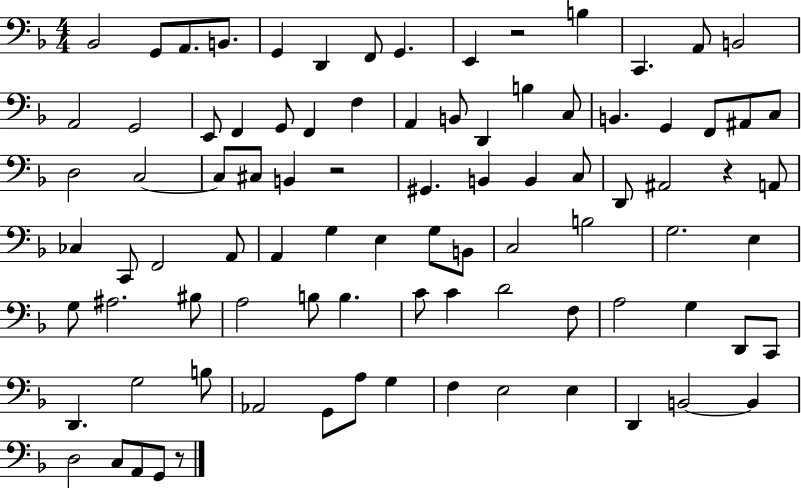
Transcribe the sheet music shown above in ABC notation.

X:1
T:
M:4/4
L:1/8
K:F clef=bass
B,,4 G,, A,,3/2 =B,,3/2 | G,,2 D,,2 F,, G,,3 | E,,2 z4 =B,2 | C,,3 A,, =B,,4 |
A,,4 G,,4 | E,, F,,2 G,, F,,2 F,2 | A,,2 =B,, D,,2 =B,2 C, | =B,,3 G,,2 F,, ^A,, C, |
D,4 C,4- | C, ^C, =B,,2 z4 | ^G,,3 =B,,2 =B,,2 C, | D,, ^A,,4 z2 =A,, |
_C,2 =C,, F,,4 A,, | A,,2 G,2 E,2 G, =B,, | C,4 =B,4 | G,6 E,2 |
G, ^A,6 ^B, | A,4 =B, =B,3 | C C2 D4 F, | A,4 G,2 D,, C,, |
D,,3 G,4 =B, | _A,,4 G,, =A, G,2 | F,2 E,4 E,2 | D,,2 =B,,4- =B,,2 |
D,4 C, A,, G,, z |]